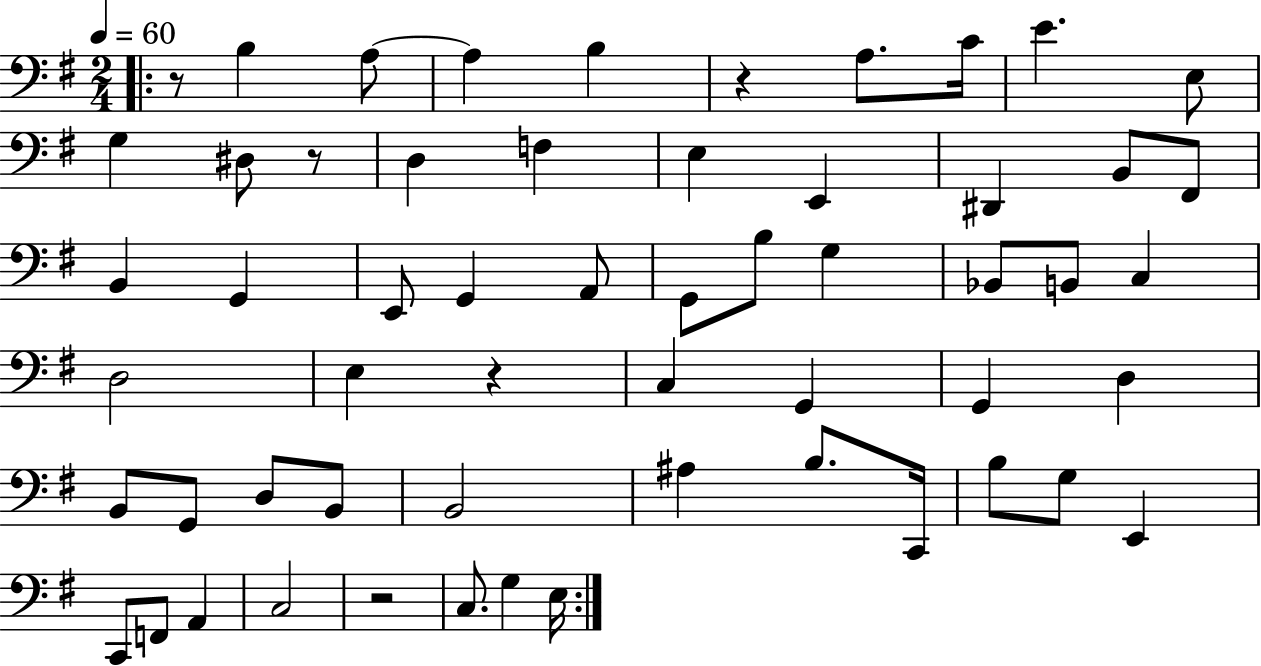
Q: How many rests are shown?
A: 5